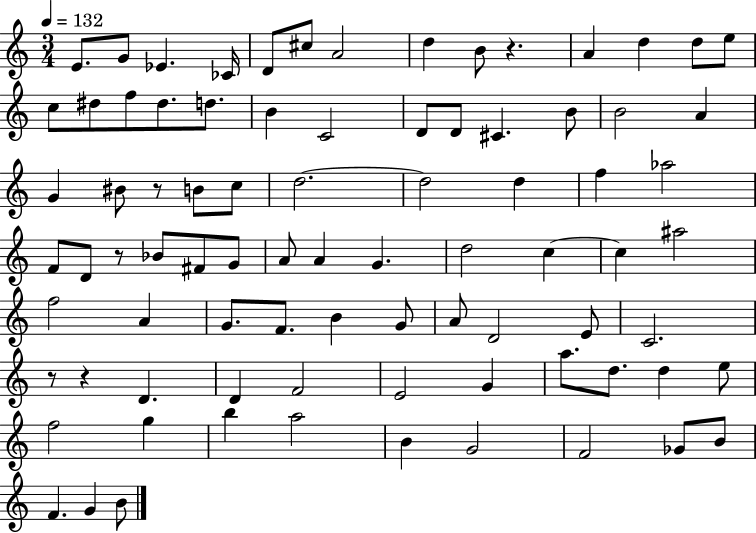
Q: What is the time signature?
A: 3/4